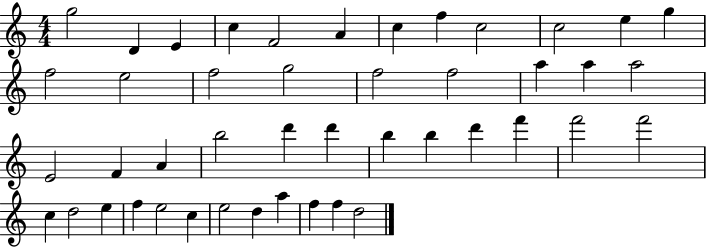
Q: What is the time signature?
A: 4/4